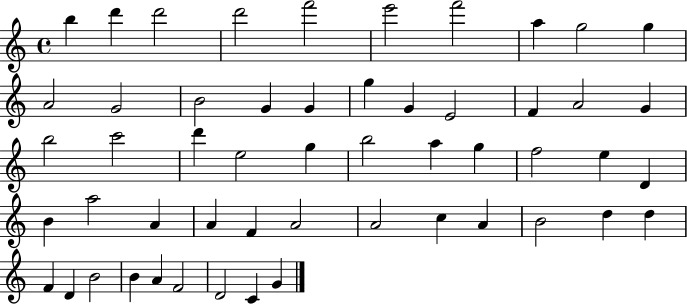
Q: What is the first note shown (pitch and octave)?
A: B5